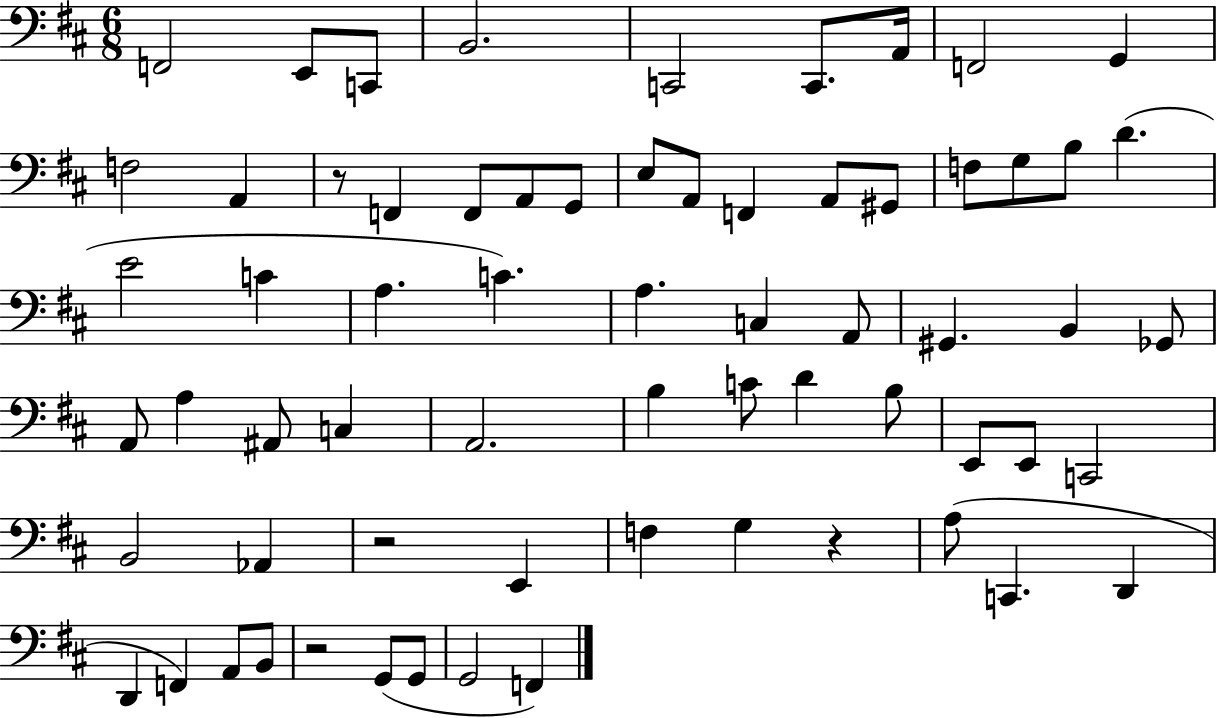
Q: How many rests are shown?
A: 4